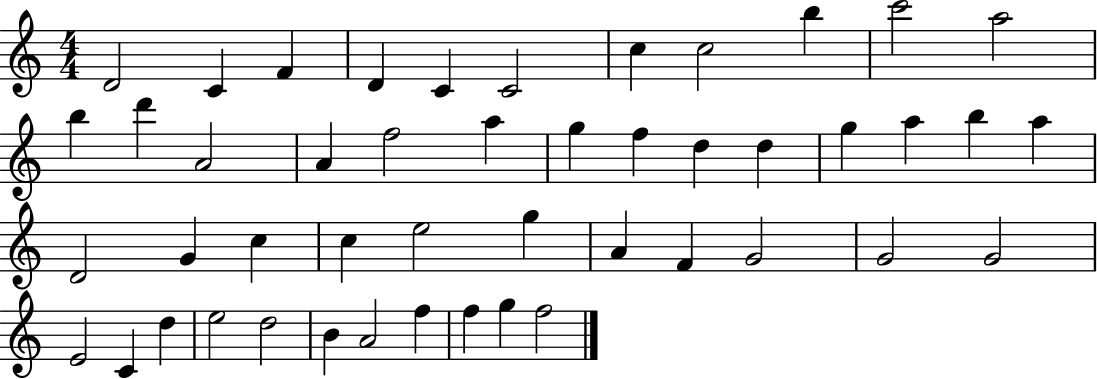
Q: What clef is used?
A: treble